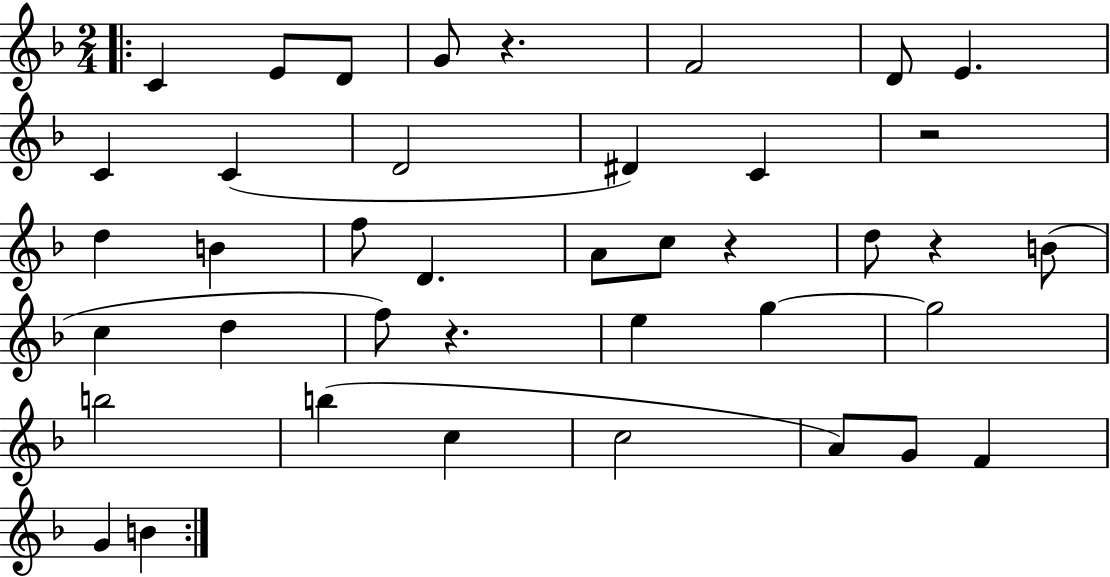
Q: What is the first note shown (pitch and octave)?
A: C4